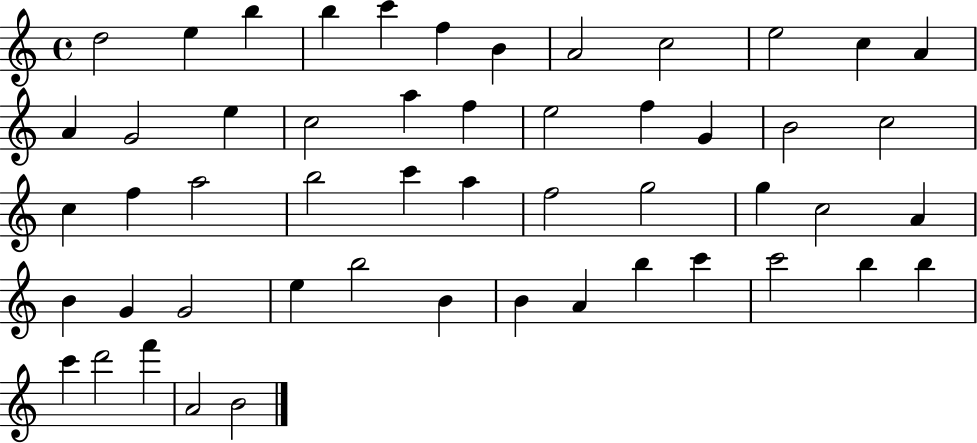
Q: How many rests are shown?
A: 0